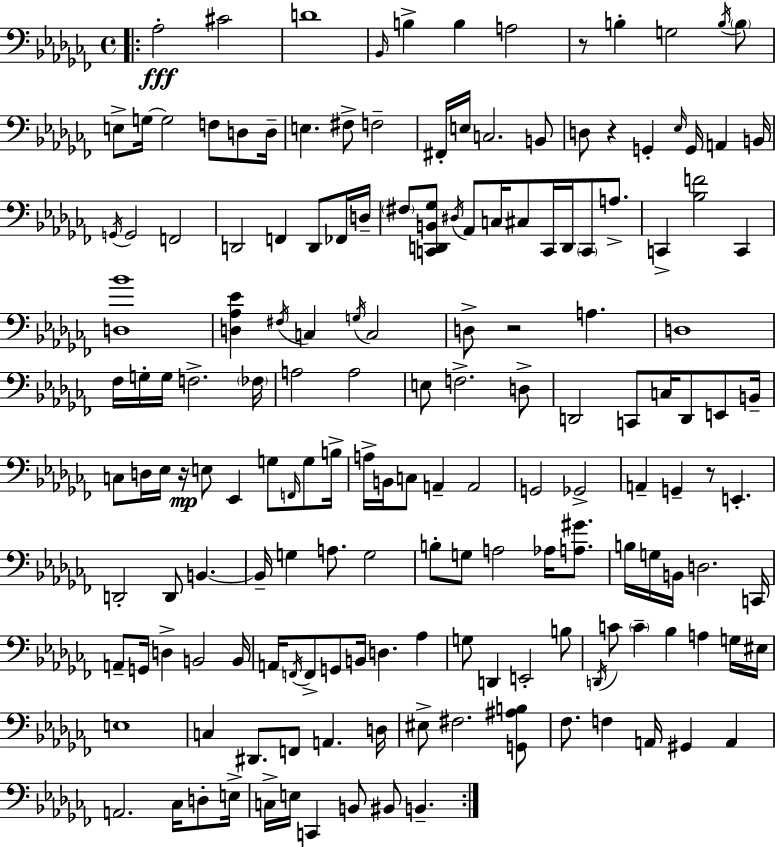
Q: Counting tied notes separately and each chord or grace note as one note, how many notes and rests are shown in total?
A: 164